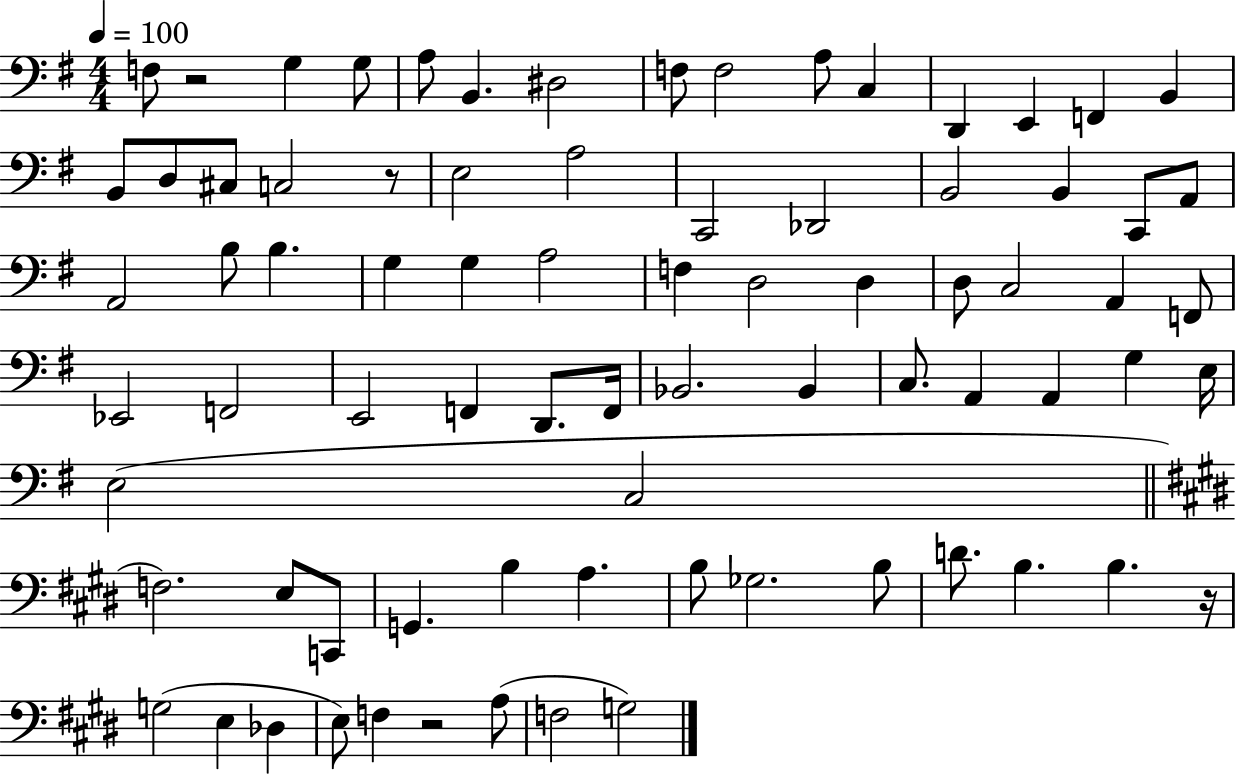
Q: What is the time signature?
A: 4/4